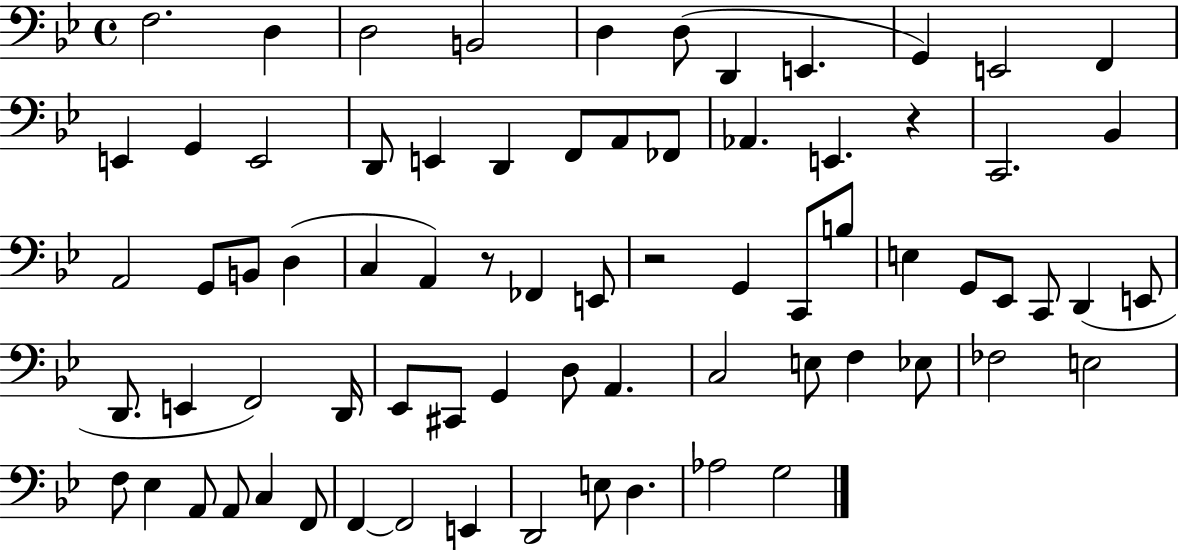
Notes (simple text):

F3/h. D3/q D3/h B2/h D3/q D3/e D2/q E2/q. G2/q E2/h F2/q E2/q G2/q E2/h D2/e E2/q D2/q F2/e A2/e Fb2/e Ab2/q. E2/q. R/q C2/h. Bb2/q A2/h G2/e B2/e D3/q C3/q A2/q R/e Fb2/q E2/e R/h G2/q C2/e B3/e E3/q G2/e Eb2/e C2/e D2/q E2/e D2/e. E2/q F2/h D2/s Eb2/e C#2/e G2/q D3/e A2/q. C3/h E3/e F3/q Eb3/e Fb3/h E3/h F3/e Eb3/q A2/e A2/e C3/q F2/e F2/q F2/h E2/q D2/h E3/e D3/q. Ab3/h G3/h